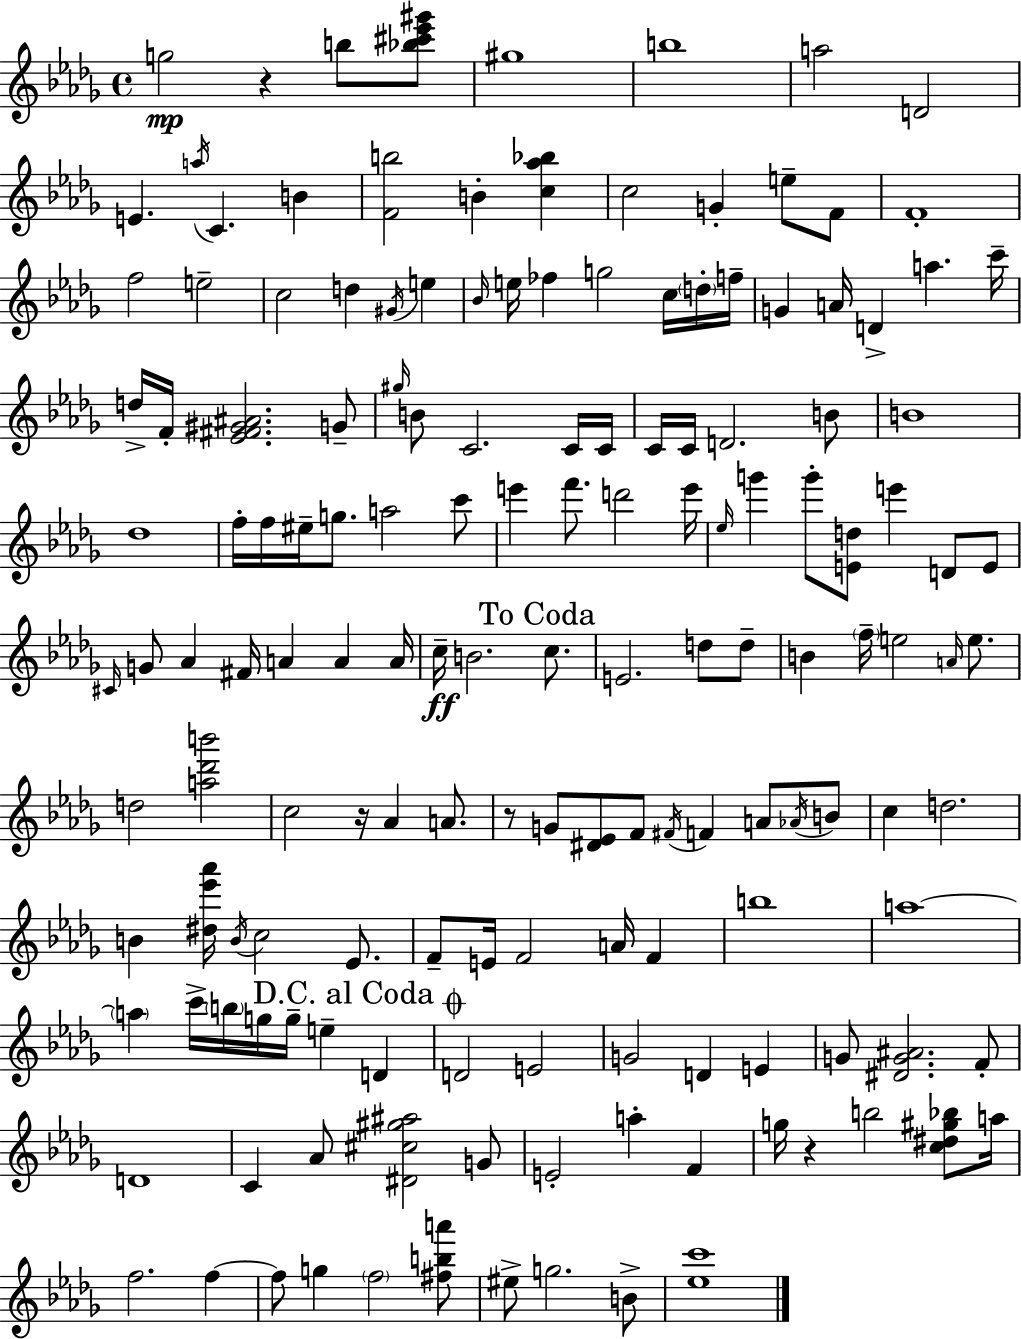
G5/h R/q B5/e [Bb5,C#6,Eb6,G#6]/e G#5/w B5/w A5/h D4/h E4/q. {A5/s} C4/q. B4/q [F4,B5]/h B4/q [C5,Ab5,Bb5]/q C5/h G4/q E5/e F4/e F4/w F5/h E5/h C5/h D5/q {G#4/s} E5/q {Bb4/s} E5/s Fb5/q G5/h C5/s D5/s F5/s G4/q A4/s D4/q A5/q. C6/s D5/s F4/s [Eb4,F#4,G#4,A#4]/h. G4/e {G#5/s} B4/e C4/h. C4/s C4/s C4/s C4/s D4/h. B4/e B4/w Db5/w F5/s F5/s E#5/s G5/e. A5/h C6/e E6/q F6/e. D6/h E6/s {Eb5/s} G6/q G6/e [E4,D5]/e E6/q D4/e E4/e {C#4/s} G4/e Ab4/q F#4/s A4/q A4/q A4/s C5/s B4/h. C5/e. E4/h. D5/e D5/e B4/q F5/s E5/h {A4/s} E5/e. D5/h [A5,Db6,B6]/h C5/h R/s Ab4/q A4/e. R/e G4/e [D#4,Eb4]/e F4/e {F#4/s} F4/q A4/e {Ab4/s} B4/e C5/q D5/h. B4/q [D#5,Eb6,Ab6]/s {B4/s} C5/h Eb4/e. F4/e E4/s F4/h A4/s F4/q B5/w A5/w A5/q C6/s B5/s G5/s G5/s E5/q D4/q D4/h E4/h G4/h D4/q E4/q G4/e [D#4,G4,A#4]/h. F4/e D4/w C4/q Ab4/e [D#4,C#5,G#5,A#5]/h G4/e E4/h A5/q F4/q G5/s R/q B5/h [C5,D#5,G#5,Bb5]/e A5/s F5/h. F5/q F5/e G5/q F5/h [F#5,B5,A6]/e E#5/e G5/h. B4/e [Eb5,C6]/w